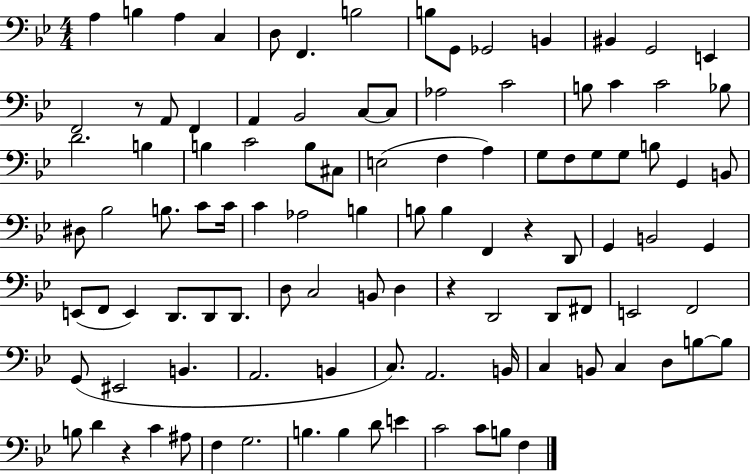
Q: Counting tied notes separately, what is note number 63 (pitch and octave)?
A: D2